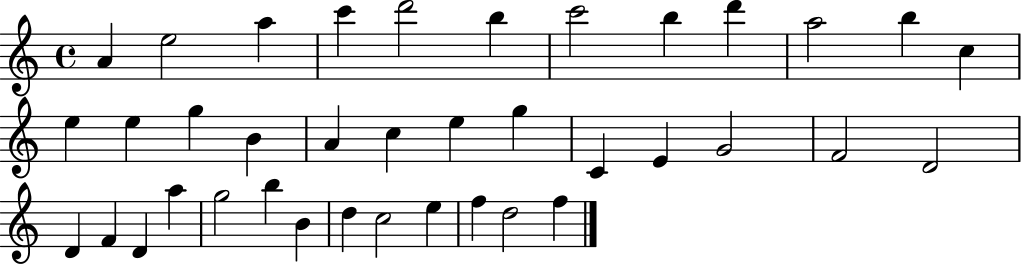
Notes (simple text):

A4/q E5/h A5/q C6/q D6/h B5/q C6/h B5/q D6/q A5/h B5/q C5/q E5/q E5/q G5/q B4/q A4/q C5/q E5/q G5/q C4/q E4/q G4/h F4/h D4/h D4/q F4/q D4/q A5/q G5/h B5/q B4/q D5/q C5/h E5/q F5/q D5/h F5/q